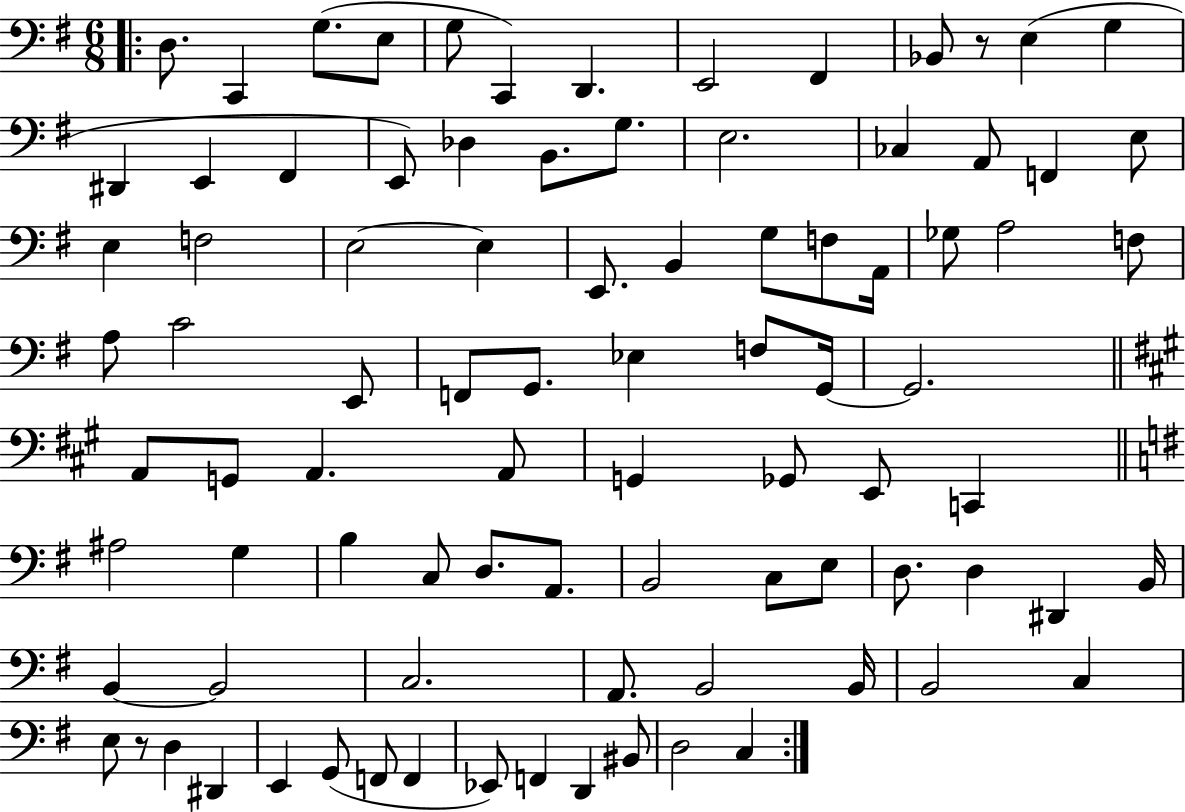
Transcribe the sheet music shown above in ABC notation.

X:1
T:
M:6/8
L:1/8
K:G clef=bass
|: D,3/2 C,,2 (G,3/2 E, | G, C,,2) D,,3 | E,,4 F,,2 | _B,, z (E,2 G,2 |
^D,,2 E,,2 F,,2 | E,,) _D,2 B,,3/2 G,3/2 | E,6 | _C,2 A,, =F,,2 E, |
E,2 =F,4 | E,4- E,2 | E,,3/2 B,,2 G, =F, A,,/2 | _G, A,4 =F, |
A, C4 E,, | =F,, G,,3/2 _E,2 =F, G,,/2- | G,,6 ||
K:A clef=bass
A,, =G,, A,,3 A,, | =G,,2 _G,, E,, =C,,2 ||
K:G clef=bass
^A,4 G,2 | B,2 C, D,3/2 A,,3/2 | B,,4 C, E, | D,3/2 D,2 ^D,,2 B,,/2 |
B,,2- B,,4 | C,6 | A,,3/2 B,,4 B,,/2 | B,,4 C,2 |
E, z D,2 ^D,,2 | E,,2 (G,, =F,, =F,,2 | _E,,) =F,,2 D,,2 ^B,, | D,4 C,2 :|